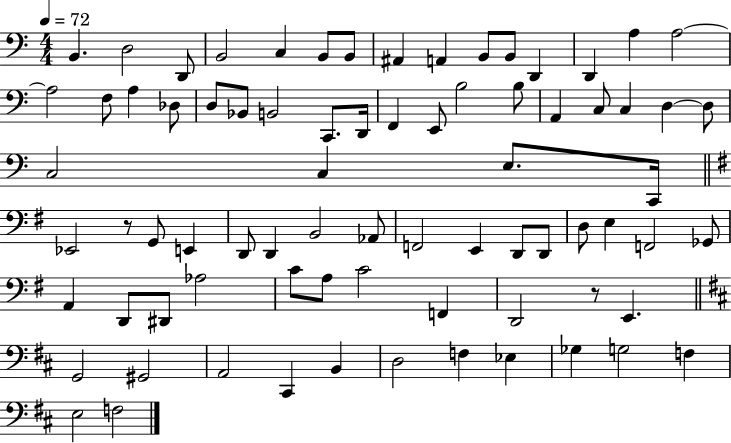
{
  \clef bass
  \numericTimeSignature
  \time 4/4
  \key c \major
  \tempo 4 = 72
  b,4. d2 d,8 | b,2 c4 b,8 b,8 | ais,4 a,4 b,8 b,8 d,4 | d,4 a4 a2~ | \break a2 f8 a4 des8 | d8 bes,8 b,2 c,8. d,16 | f,4 e,8 b2 b8 | a,4 c8 c4 d4~ d8 | \break c2 c4 e8. c,16 | \bar "||" \break \key g \major ees,2 r8 g,8 e,4 | d,8 d,4 b,2 aes,8 | f,2 e,4 d,8 d,8 | d8 e4 f,2 ges,8 | \break a,4 d,8 dis,8 aes2 | c'8 a8 c'2 f,4 | d,2 r8 e,4. | \bar "||" \break \key b \minor g,2 gis,2 | a,2 cis,4 b,4 | d2 f4 ees4 | ges4 g2 f4 | \break e2 f2 | \bar "|."
}